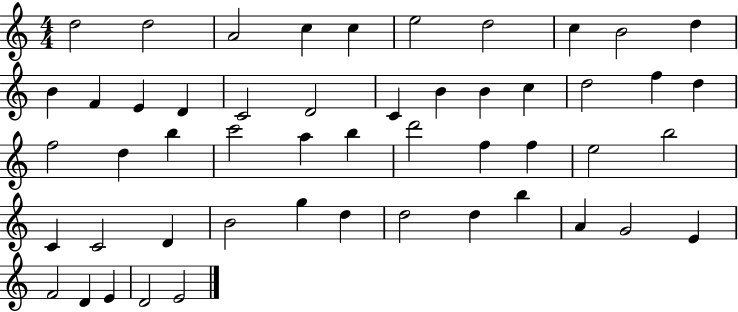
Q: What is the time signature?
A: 4/4